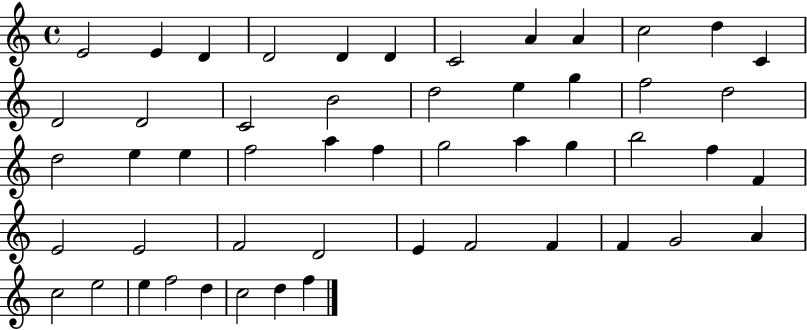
{
  \clef treble
  \time 4/4
  \defaultTimeSignature
  \key c \major
  e'2 e'4 d'4 | d'2 d'4 d'4 | c'2 a'4 a'4 | c''2 d''4 c'4 | \break d'2 d'2 | c'2 b'2 | d''2 e''4 g''4 | f''2 d''2 | \break d''2 e''4 e''4 | f''2 a''4 f''4 | g''2 a''4 g''4 | b''2 f''4 f'4 | \break e'2 e'2 | f'2 d'2 | e'4 f'2 f'4 | f'4 g'2 a'4 | \break c''2 e''2 | e''4 f''2 d''4 | c''2 d''4 f''4 | \bar "|."
}